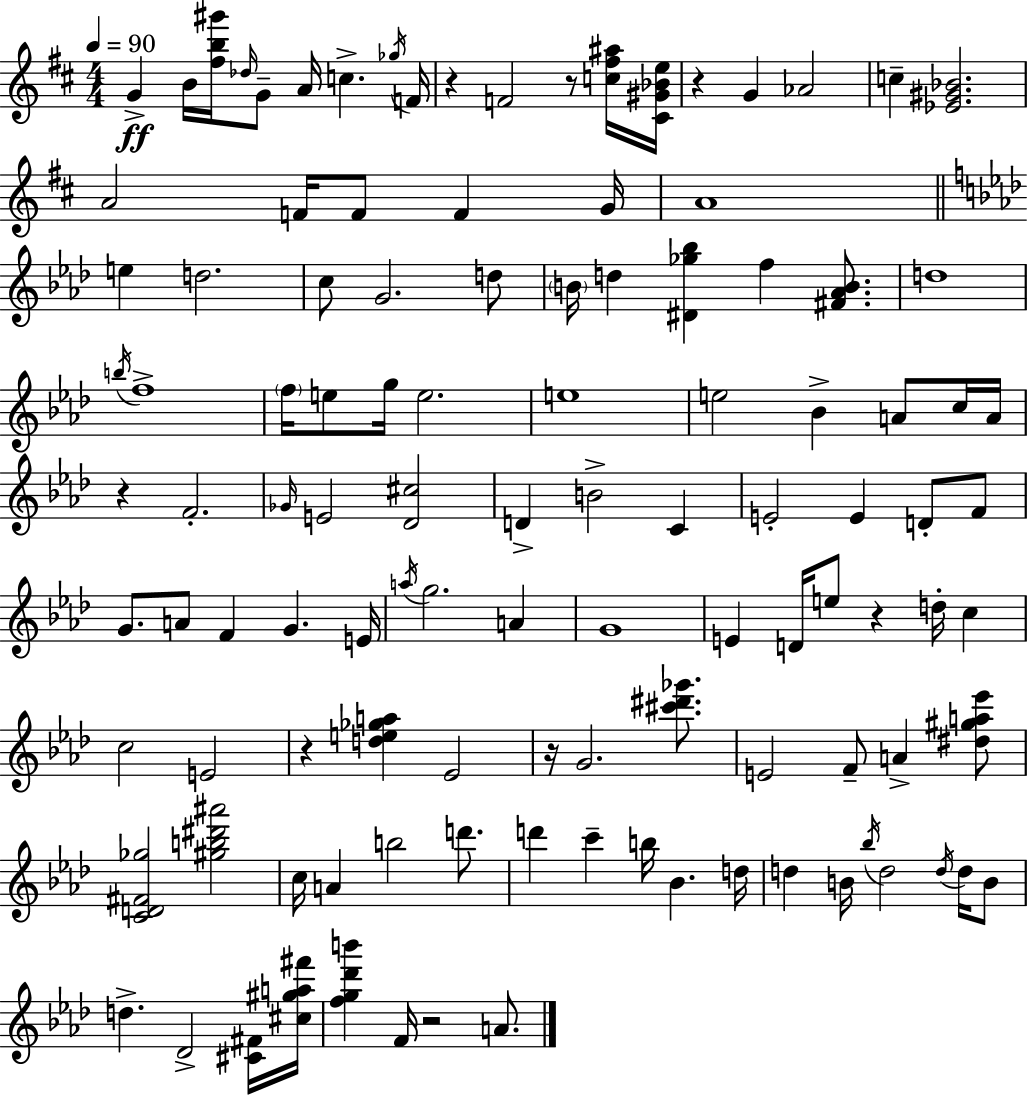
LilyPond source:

{
  \clef treble
  \numericTimeSignature
  \time 4/4
  \key d \major
  \tempo 4 = 90
  g'4->\ff b'16 <fis'' b'' gis'''>16 \grace { des''16 } g'8-- a'16 c''4.-> \acciaccatura { ges''16 } f'16 | r4 f'2 r8 <c'' fis'' ais''>16 <cis' gis' bes' e''>16 | r4 g'4 aes'2 | c''4-- <ees' gis' bes'>2. | \break a'2 f'16 f'8 f'4 g'16 | a'1 | \bar "||" \break \key aes \major e''4 d''2. | c''8 g'2. d''8 | \parenthesize b'16 d''4 <dis' ges'' bes''>4 f''4 <fis' aes' b'>8. | d''1 | \break \acciaccatura { b''16 } f''1-> | \parenthesize f''16 e''8 g''16 e''2. | e''1 | e''2 bes'4-> a'8 c''16 a'16 | \break r4 f'2.-. | \grace { ges'16 } e'2 <des' cis''>2 | d'4-> b'2-> c'4 | e'2-. e'4 d'8-. f'8 | \break g'8. a'8 f'4 g'4. e'16 | \acciaccatura { a''16 } g''2. a'4 | g'1 | e'4 d'16 e''8 r4 d''16-. c''4 | \break c''2 e'2 | r4 <d'' e'' ges'' a''>4 ees'2 | r16 g'2. <cis''' dis''' ges'''>8. | e'2 f'8-- a'4-> <dis'' gis'' a'' ees'''>8 | \break <c' d' fis' ges''>2 <gis'' b'' dis''' ais'''>2 | c''16 a'4 b''2 d'''8. | d'''4 c'''4-- b''16 bes'4. d''16 | d''4 b'16 \acciaccatura { bes''16 } d''2 \acciaccatura { d''16 } d''16 b'8 | \break d''4.-> des'2-> <cis' fis'>16 <cis'' gis'' a'' fis'''>16 | <f'' g'' des''' b'''>4 f'16 r2 a'8. | \bar "|."
}